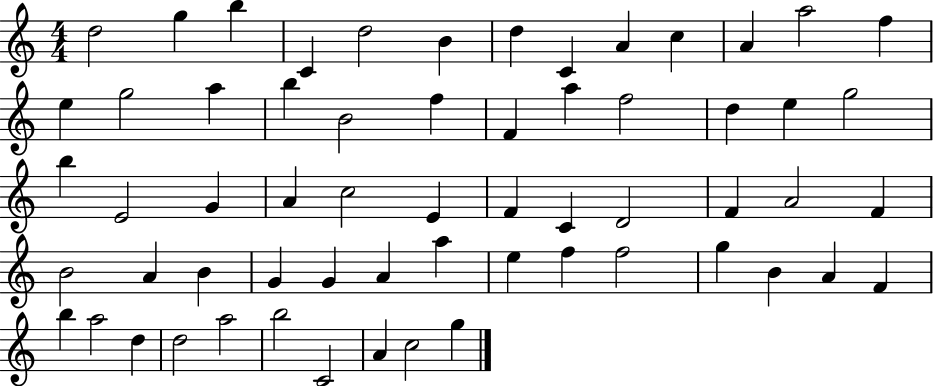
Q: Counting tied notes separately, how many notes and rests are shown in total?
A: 61